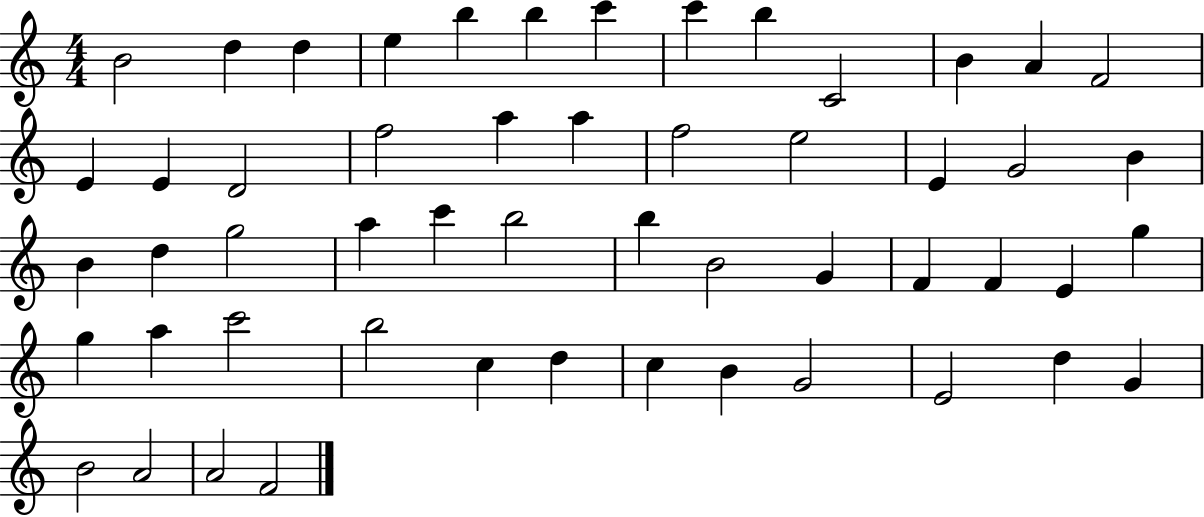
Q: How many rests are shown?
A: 0